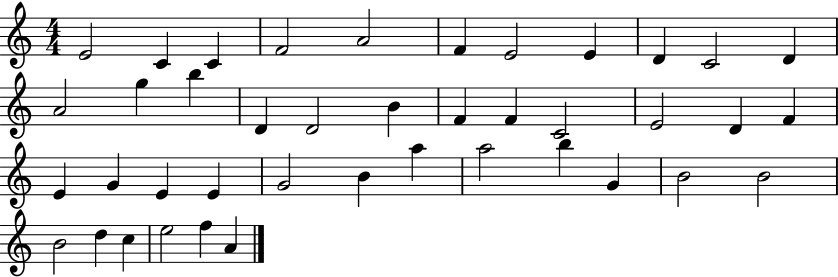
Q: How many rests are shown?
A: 0